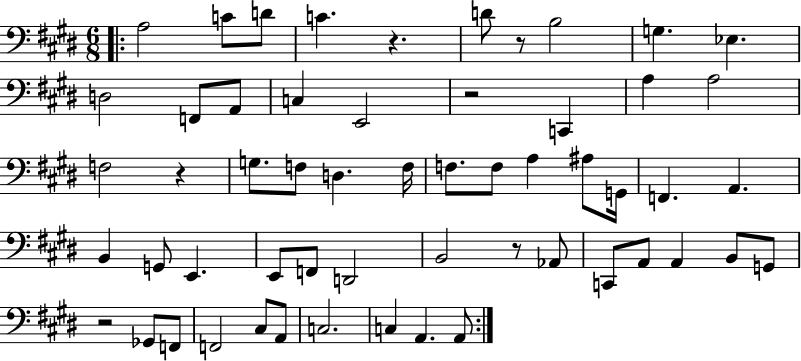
X:1
T:
M:6/8
L:1/8
K:E clef=bass
|: A,4 =C =D | =C3 z3 | =D z B,4 | =G,3 _E,3 |
=D,4 =F,, A,, | =C,2 E,,4 | z4 =C,,2 | A,2 A,4 |
=F,4 z2 | =G,3/2 =F, =D,3 =F,/2 | =F,3/2 =F, A,2 ^A, =G,,/2 | =F,,3 A,,3 |
B,,2 =G,, E,,3 | E,, =F,, =D,,4 | B,,4 z _A,, | =C,, A,, A,,2 B,, =G,, |
z4 _G,, =F,, | =F,,4 C, A,, | =C,6 | =C,2 A,,3 A,, :|